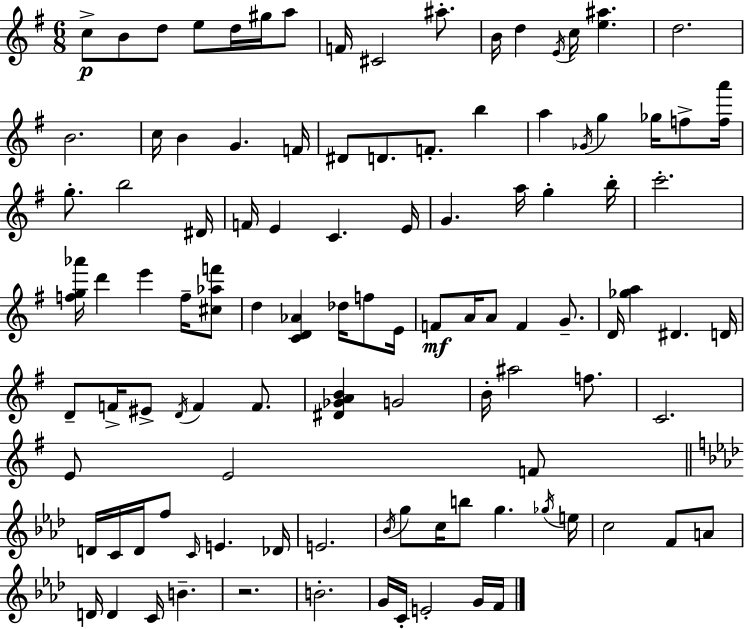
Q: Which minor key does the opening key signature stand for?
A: E minor